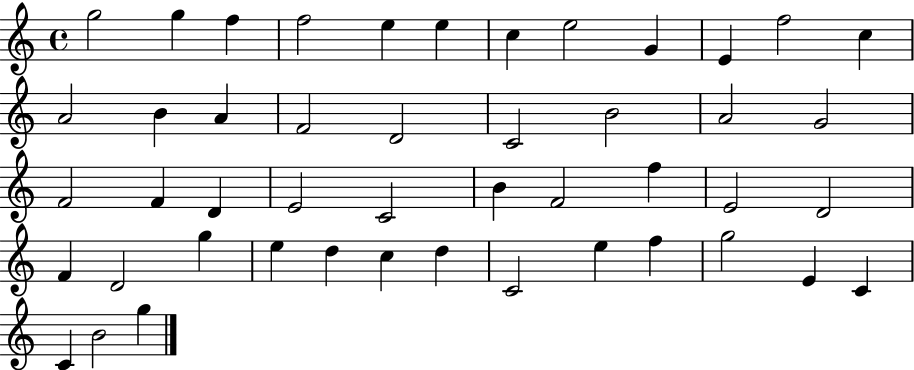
X:1
T:
M:C
L:1/8
K:C
g4 g2 f2 | f4 e2 e2 | c2 e4 G2 | E2 f4 c2 |
A4 B2 A2 | F4 D4 | C4 B4 | A4 G4 |
F4 F2 D2 | E4 C4 | B2 F4 f2 | E4 D4 |
F2 D4 g2 | e2 d2 c2 d2 | C4 e2 f2 | g4 E2 C2 |
C2 B4 g2 |]